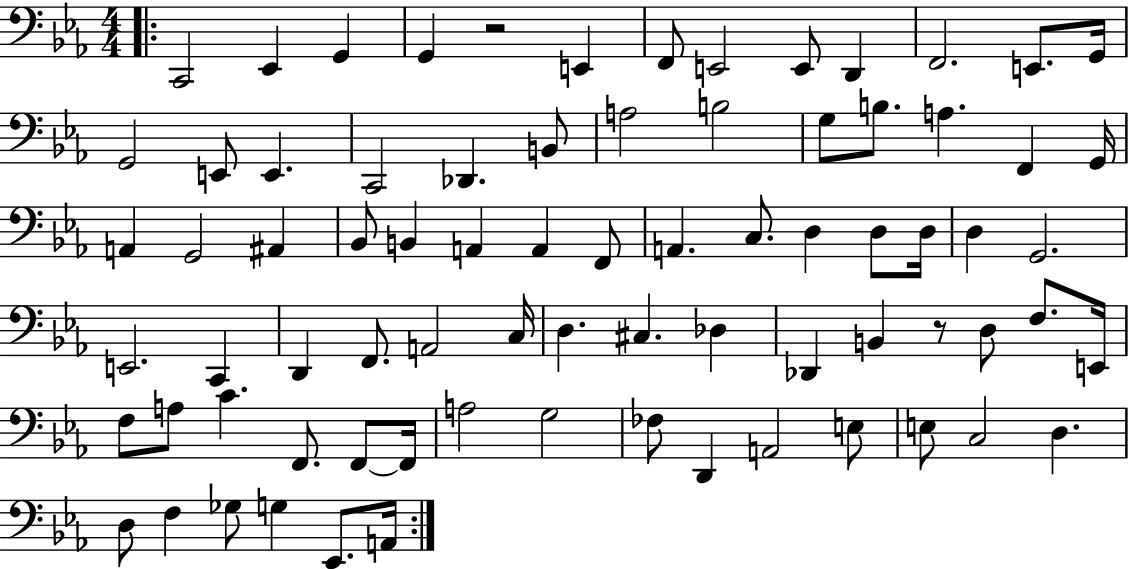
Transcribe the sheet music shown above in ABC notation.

X:1
T:
M:4/4
L:1/8
K:Eb clef=bass
|: C,,4 E,,2 G,,2 | G,,2 z4 =E,,2 | F,, =E,,4 =E,, D,,2 | F,,6 =E,,3/2 G,,/2 |
G,,4 =E,, =E,,3 | C,,4 _D,,3 =B,, | =A,4 =B,4 | G, =B,3/2 =A,3 F,,2 G,,/2 |
=A,,2 G,,4 ^A,,2 | B,, =B,,2 =A,,2 =A,,2 F,, | =A,,3 C,3/2 D,2 D, D,/2 | D,2 G,,6 |
=E,,6 C,,2 | D,,2 F,,3/2 =A,,4 C,/2 | D,3 ^C,3 _D,2 | _D,,2 =B,,2 z =D, F,3/2 =E,,/2 |
F, =A, C3 F,,3/2 F,,- F,,/2 | =A,4 G,4 | _F, D,,2 =A,,4 =E, | =E, C,4 D,3 |
D, F,2 _G, =G,2 E,,3/2 =A,,/2 :|